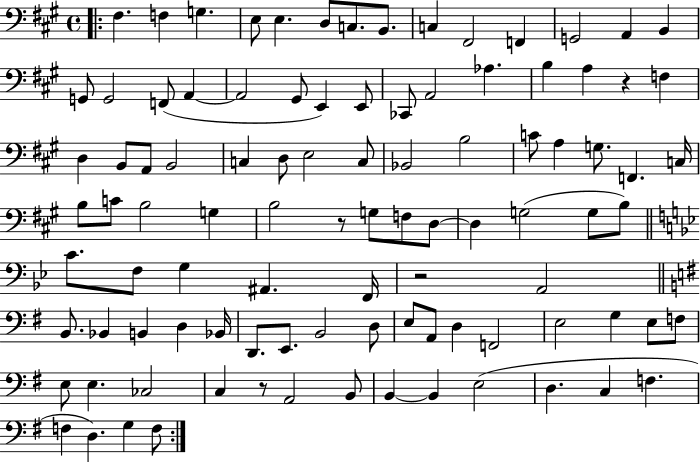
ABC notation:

X:1
T:
M:C
L:1/8
K:A clef=bass
|: F,3 =F,2 =G,3 | E, E,3 D, =C,3/2 B,,3/2 | =C,2 F,,4 =F,,2 | =G,,4 A,,2 B,,2 |
=G,, =G,,4 (=F,, A,,2- | A,,4 G,, E,,2) E,, | _C,, A,,4 _A,3 | B,2 A,2 z2 =F,2 |
D,2 B,, A,, B,,4 | =C,2 D, E,4 =C, | _B,,4 =B,4 | =C A,2 =G,3/2 =F,,3 =C,/2 |
B, =C B,4 =G,2 | B,4 z =G, =F, D,- | D,2 (=G,4 =G, B,) ||
K:Bb clef=bass
C3/2 F, G,2 ^A,,3 F,,/2 | z4 A,,4 ||
K:G clef=bass
B,,3/2 _B,,2 =B,,2 D,2 _B,,/2 | D,,3/2 E,,3/2 B,,4 D, | E, A,, D,2 =F,,4 | E,4 G,2 E, =F, |
E, E,3 _C,4 | C,2 z A,,4 B,, | B,,2- B,,2 (E,4 | D,3 C,2 =F,3 |
=F,2 D,3) G,2 =F, :|